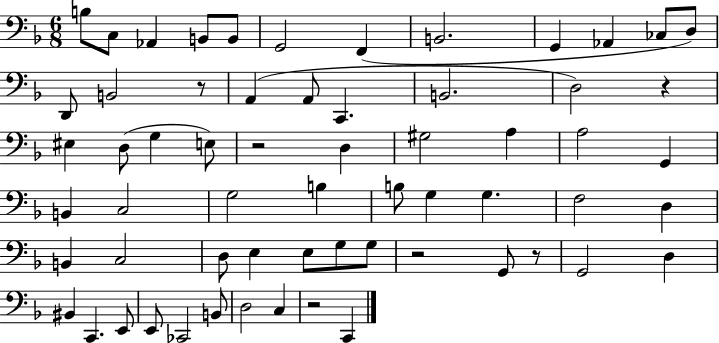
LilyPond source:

{
  \clef bass
  \numericTimeSignature
  \time 6/8
  \key f \major
  b8 c8 aes,4 b,8 b,8 | g,2 f,4( | b,2. | g,4 aes,4 ces8 d8) | \break d,8 b,2 r8 | a,4( a,8 c,4. | b,2. | d2) r4 | \break eis4 d8( g4 e8) | r2 d4 | gis2 a4 | a2 g,4 | \break b,4 c2 | g2 b4 | b8 g4 g4. | f2 d4 | \break b,4 c2 | d8 e4 e8 g8 g8 | r2 g,8 r8 | g,2 d4 | \break bis,4 c,4. e,8 | e,8 ces,2 b,8 | d2 c4 | r2 c,4 | \break \bar "|."
}